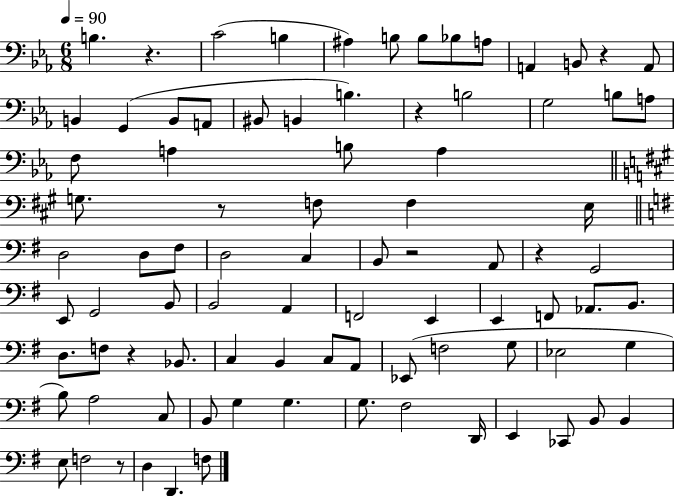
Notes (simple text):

B3/q. R/q. C4/h B3/q A#3/q B3/e B3/e Bb3/e A3/e A2/q B2/e R/q A2/e B2/q G2/q B2/e A2/e B#2/e B2/q B3/q. R/q B3/h G3/h B3/e A3/e F3/e A3/q B3/e A3/q G3/e. R/e F3/e F3/q E3/s D3/h D3/e F#3/e D3/h C3/q B2/e R/h A2/e R/q G2/h E2/e G2/h B2/e B2/h A2/q F2/h E2/q E2/q F2/e Ab2/e. B2/e. D3/e. F3/e R/q Bb2/e. C3/q B2/q C3/e A2/e Eb2/e F3/h G3/e Eb3/h G3/q B3/e A3/h C3/e B2/e G3/q G3/q. G3/e. F#3/h D2/s E2/q Cb2/e B2/e B2/q E3/e F3/h R/e D3/q D2/q. F3/e